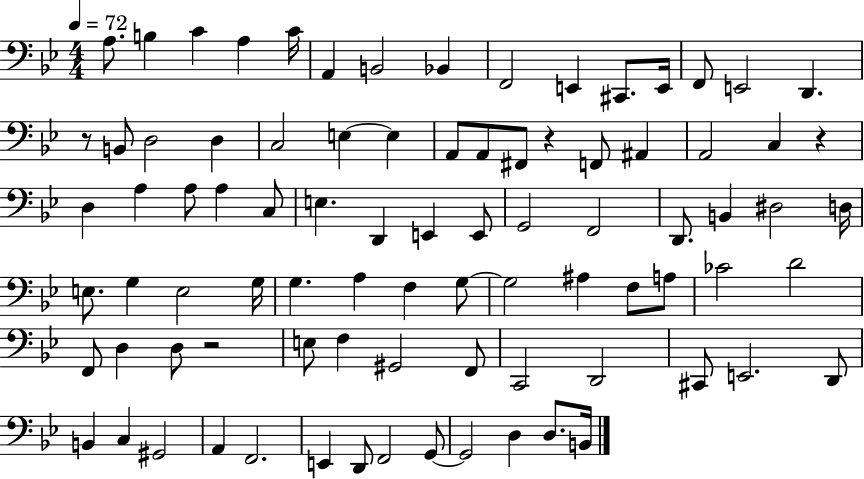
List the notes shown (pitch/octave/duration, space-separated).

A3/e. B3/q C4/q A3/q C4/s A2/q B2/h Bb2/q F2/h E2/q C#2/e. E2/s F2/e E2/h D2/q. R/e B2/e D3/h D3/q C3/h E3/q E3/q A2/e A2/e F#2/e R/q F2/e A#2/q A2/h C3/q R/q D3/q A3/q A3/e A3/q C3/e E3/q. D2/q E2/q E2/e G2/h F2/h D2/e. B2/q D#3/h D3/s E3/e. G3/q E3/h G3/s G3/q. A3/q F3/q G3/e G3/h A#3/q F3/e A3/e Cb4/h D4/h F2/e D3/q D3/e R/h E3/e F3/q G#2/h F2/e C2/h D2/h C#2/e E2/h. D2/e B2/q C3/q G#2/h A2/q F2/h. E2/q D2/e F2/h G2/e G2/h D3/q D3/e. B2/s